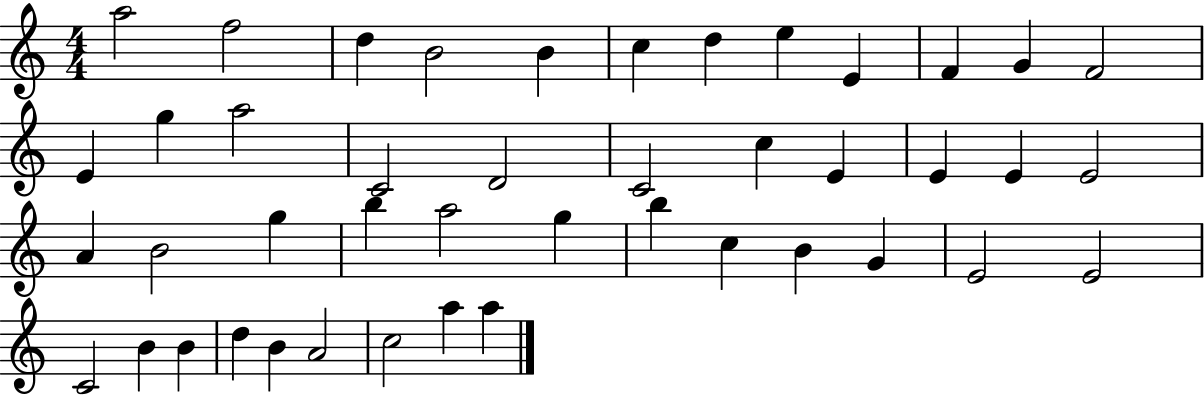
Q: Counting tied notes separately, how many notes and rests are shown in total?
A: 44